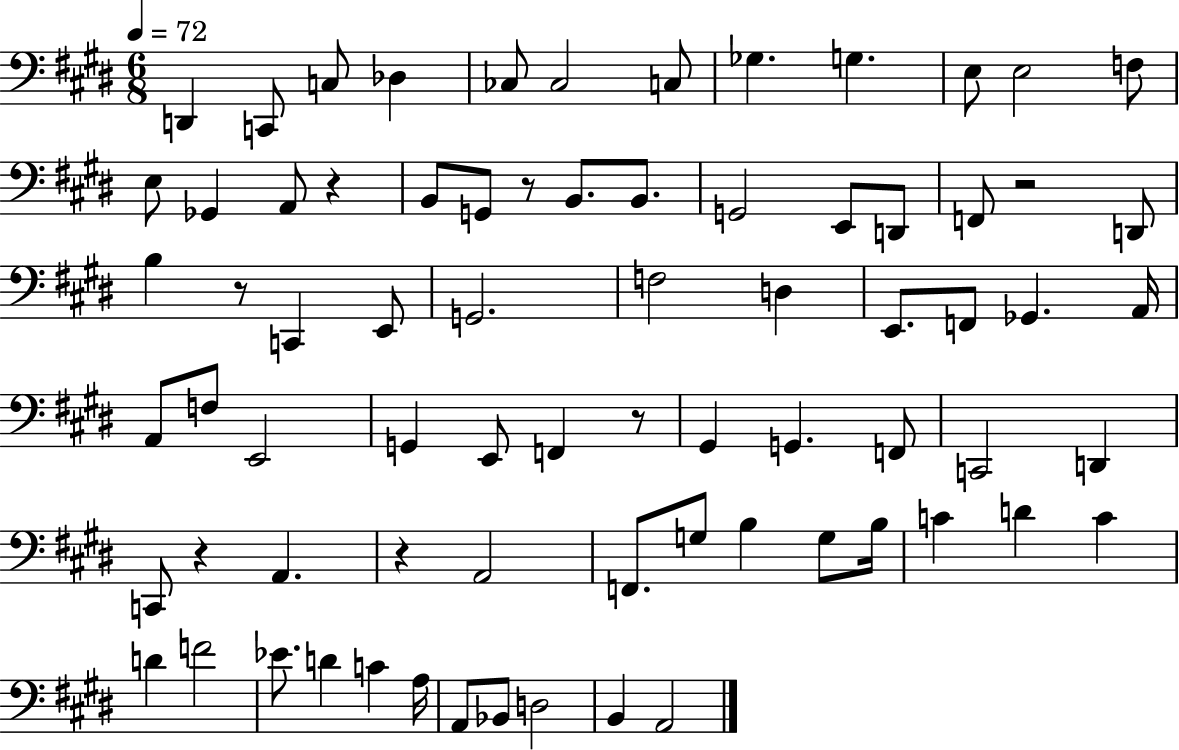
D2/q C2/e C3/e Db3/q Cb3/e Cb3/h C3/e Gb3/q. G3/q. E3/e E3/h F3/e E3/e Gb2/q A2/e R/q B2/e G2/e R/e B2/e. B2/e. G2/h E2/e D2/e F2/e R/h D2/e B3/q R/e C2/q E2/e G2/h. F3/h D3/q E2/e. F2/e Gb2/q. A2/s A2/e F3/e E2/h G2/q E2/e F2/q R/e G#2/q G2/q. F2/e C2/h D2/q C2/e R/q A2/q. R/q A2/h F2/e. G3/e B3/q G3/e B3/s C4/q D4/q C4/q D4/q F4/h Eb4/e. D4/q C4/q A3/s A2/e Bb2/e D3/h B2/q A2/h